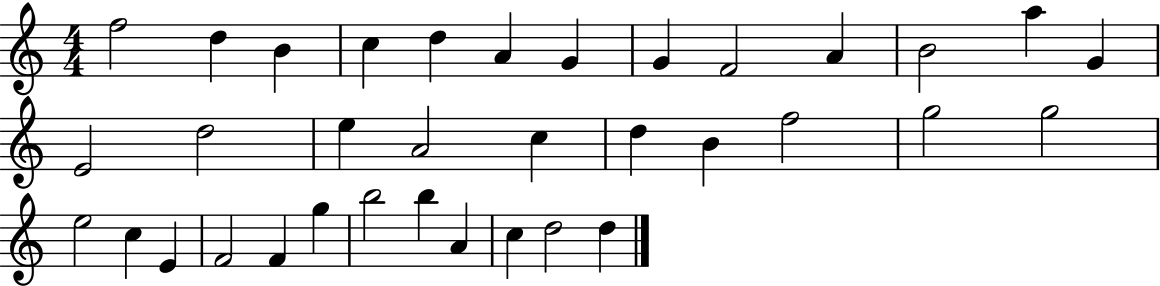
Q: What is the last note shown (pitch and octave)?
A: D5